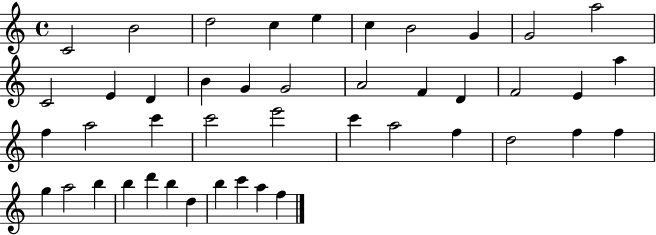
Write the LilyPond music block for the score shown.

{
  \clef treble
  \time 4/4
  \defaultTimeSignature
  \key c \major
  c'2 b'2 | d''2 c''4 e''4 | c''4 b'2 g'4 | g'2 a''2 | \break c'2 e'4 d'4 | b'4 g'4 g'2 | a'2 f'4 d'4 | f'2 e'4 a''4 | \break f''4 a''2 c'''4 | c'''2 e'''2 | c'''4 a''2 f''4 | d''2 f''4 f''4 | \break g''4 a''2 b''4 | b''4 d'''4 b''4 d''4 | b''4 c'''4 a''4 f''4 | \bar "|."
}